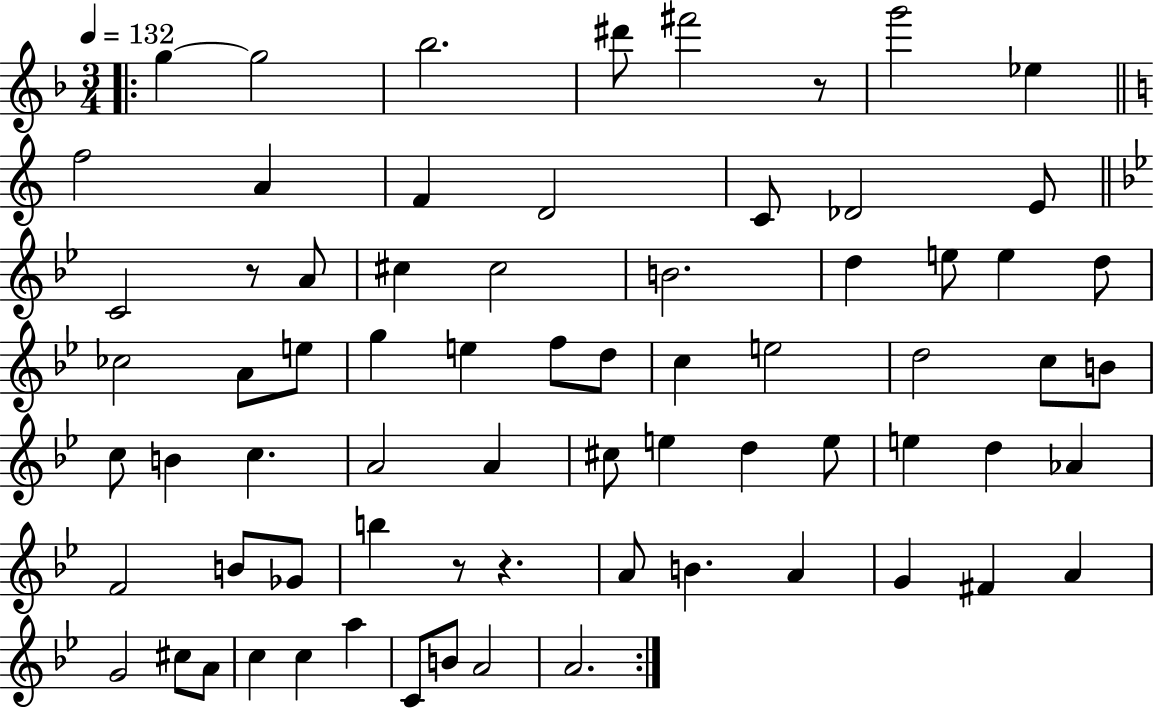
{
  \clef treble
  \numericTimeSignature
  \time 3/4
  \key f \major
  \tempo 4 = 132
  \repeat volta 2 { \bar ".|:" g''4~ g''2 | bes''2. | dis'''8 fis'''2 r8 | g'''2 ees''4 | \break \bar "||" \break \key a \minor f''2 a'4 | f'4 d'2 | c'8 des'2 e'8 | \bar "||" \break \key g \minor c'2 r8 a'8 | cis''4 cis''2 | b'2. | d''4 e''8 e''4 d''8 | \break ces''2 a'8 e''8 | g''4 e''4 f''8 d''8 | c''4 e''2 | d''2 c''8 b'8 | \break c''8 b'4 c''4. | a'2 a'4 | cis''8 e''4 d''4 e''8 | e''4 d''4 aes'4 | \break f'2 b'8 ges'8 | b''4 r8 r4. | a'8 b'4. a'4 | g'4 fis'4 a'4 | \break g'2 cis''8 a'8 | c''4 c''4 a''4 | c'8 b'8 a'2 | a'2. | \break }
}